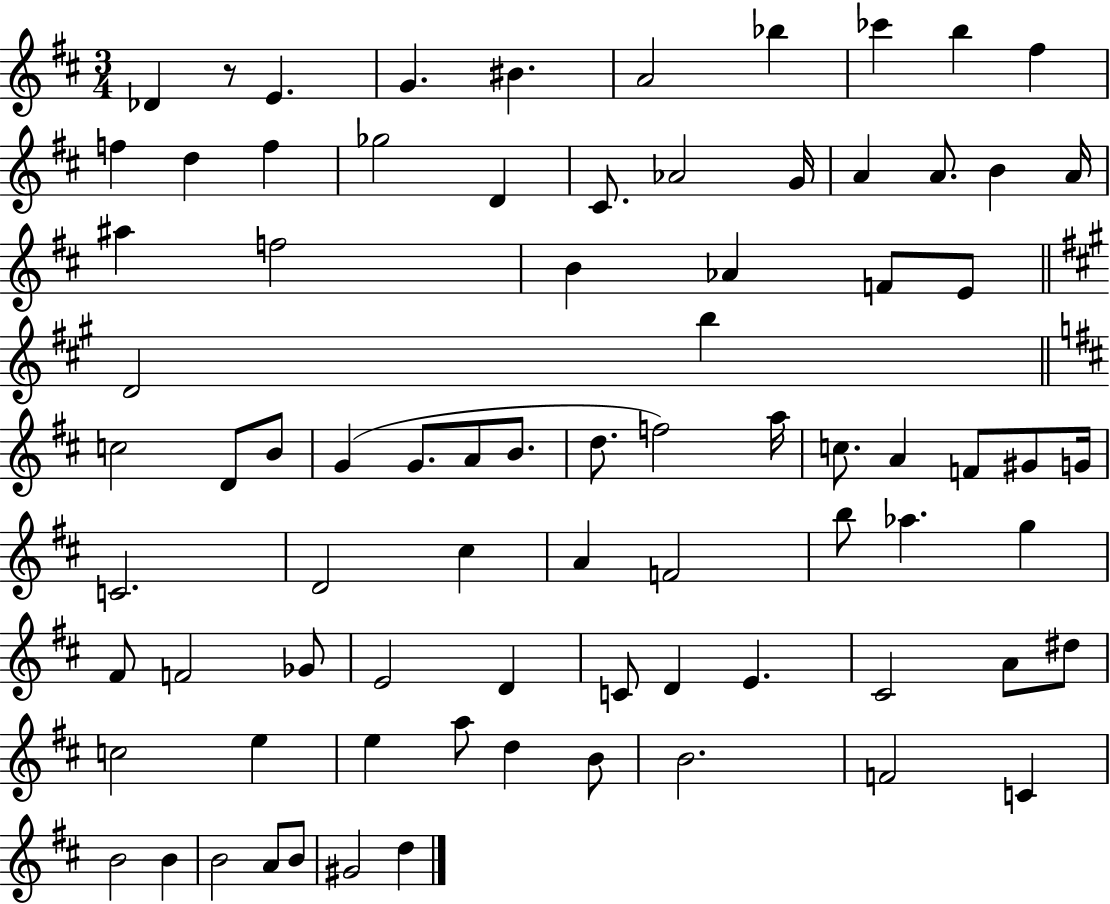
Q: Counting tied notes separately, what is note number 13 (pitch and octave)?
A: Gb5